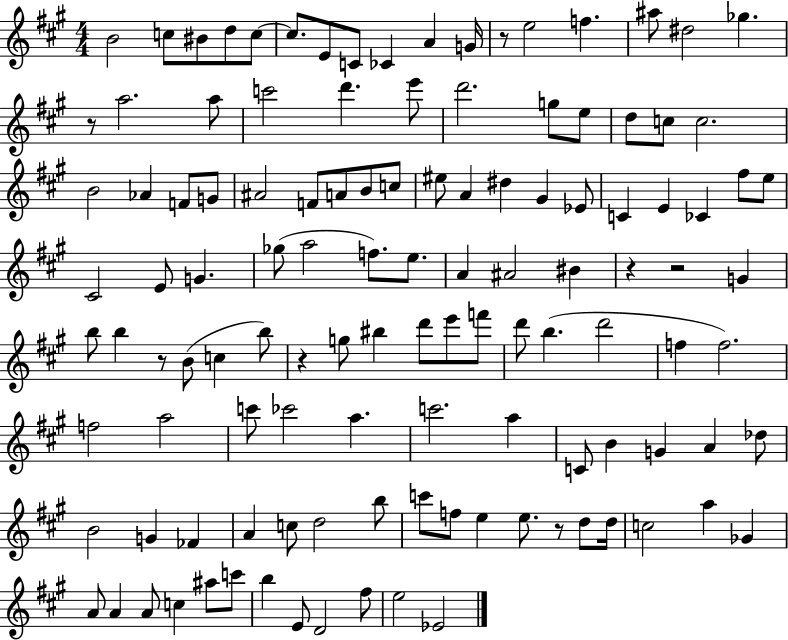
{
  \clef treble
  \numericTimeSignature
  \time 4/4
  \key a \major
  b'2 c''8 bis'8 d''8 c''8~ | c''8. e'8 c'8 ces'4 a'4 g'16 | r8 e''2 f''4. | ais''8 dis''2 ges''4. | \break r8 a''2. a''8 | c'''2 d'''4. e'''8 | d'''2. g''8 e''8 | d''8 c''8 c''2. | \break b'2 aes'4 f'8 g'8 | ais'2 f'8 a'8 b'8 c''8 | eis''8 a'4 dis''4 gis'4 ees'8 | c'4 e'4 ces'4 fis''8 e''8 | \break cis'2 e'8 g'4. | ges''8( a''2 f''8.) e''8. | a'4 ais'2 bis'4 | r4 r2 g'4 | \break b''8 b''4 r8 b'8( c''4 b''8) | r4 g''8 bis''4 d'''8 e'''8 f'''8 | d'''8 b''4.( d'''2 | f''4 f''2.) | \break f''2 a''2 | c'''8 ces'''2 a''4. | c'''2. a''4 | c'8 b'4 g'4 a'4 des''8 | \break b'2 g'4 fes'4 | a'4 c''8 d''2 b''8 | c'''8 f''8 e''4 e''8. r8 d''8 d''16 | c''2 a''4 ges'4 | \break a'8 a'4 a'8 c''4 ais''8 c'''8 | b''4 e'8 d'2 fis''8 | e''2 ees'2 | \bar "|."
}